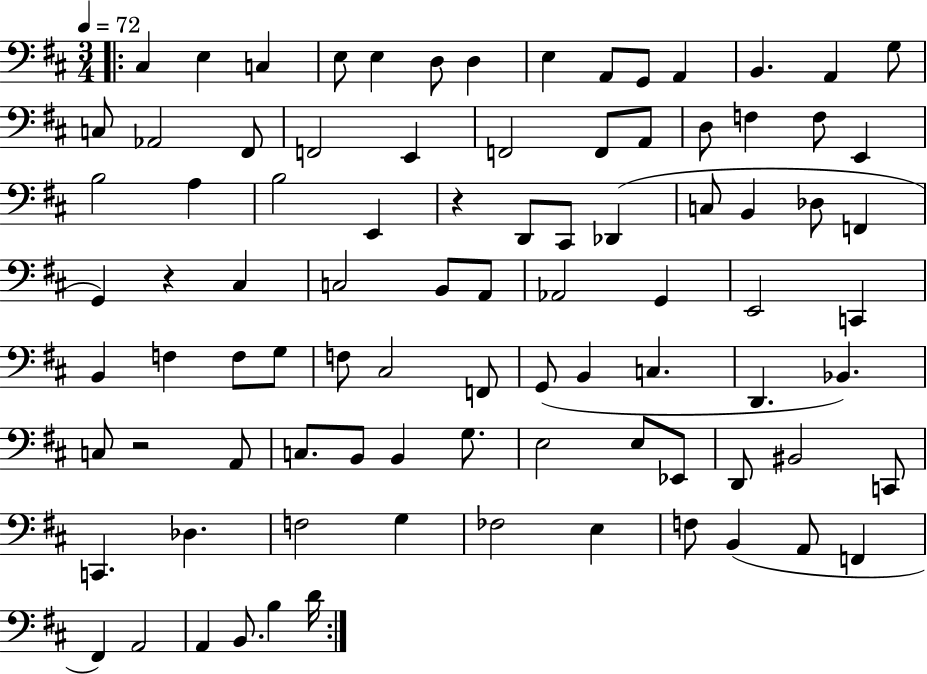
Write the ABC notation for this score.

X:1
T:
M:3/4
L:1/8
Q:1/4=72
K:D clef=bass
|: C,2 E,2 =C,2 | E, E,2 D, D,2 | E,2 A,, G,, A,,2 | B,,3 A,,2 G, |
=C, _A,,4 F,, | =F,,4 E,,2 | =F,,4 =F,, A,, | D, =F,2 =F, E,,2 |
B,4 A,2 | B,4 E,,2 | z2 D,, C,, (_D,,2 | =C, B,,2 _D, =F,,2 |
G,,2) z2 C,2 | =C,4 B,, A,, | _A,,4 G,,2 | E,,4 =C,,2 |
B,,2 =F,2 =F, G, | =F, C,4 =F,, | (G,, B,,2 =C,3 | D,,3 _B,,3) |
=C, z4 A,, | =C,3/2 B,, B,,2 G,3/2 | E,4 E, _E,, | D,, ^B,,4 =C,, |
=C,,3 _D,3 | =F,4 G,2 | _F,4 E,2 | =F, (B,,2 A,, =F,,2 |
F,,2) A,,4 | A,,2 B,,3/2 B,2 D/2 :|